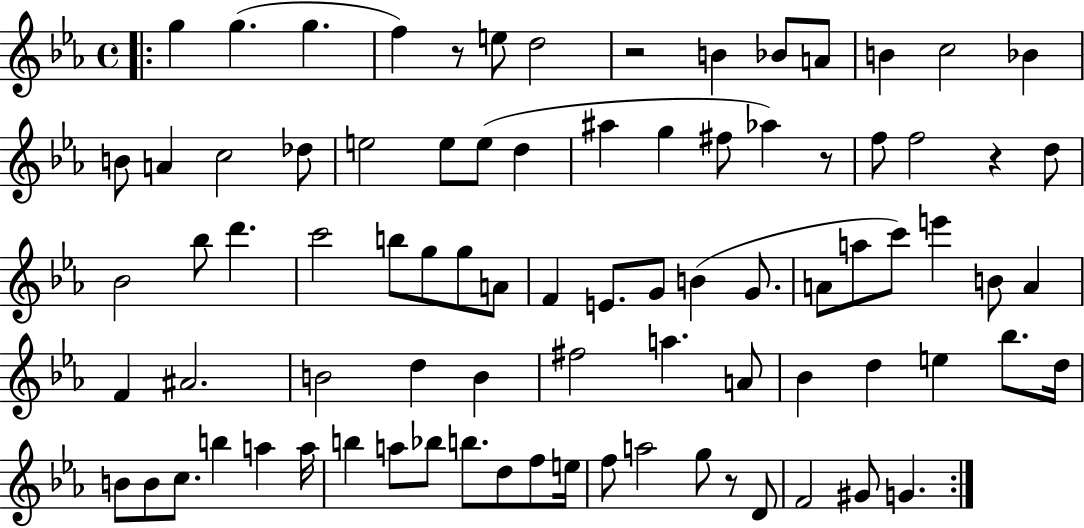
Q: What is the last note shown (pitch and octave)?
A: G4